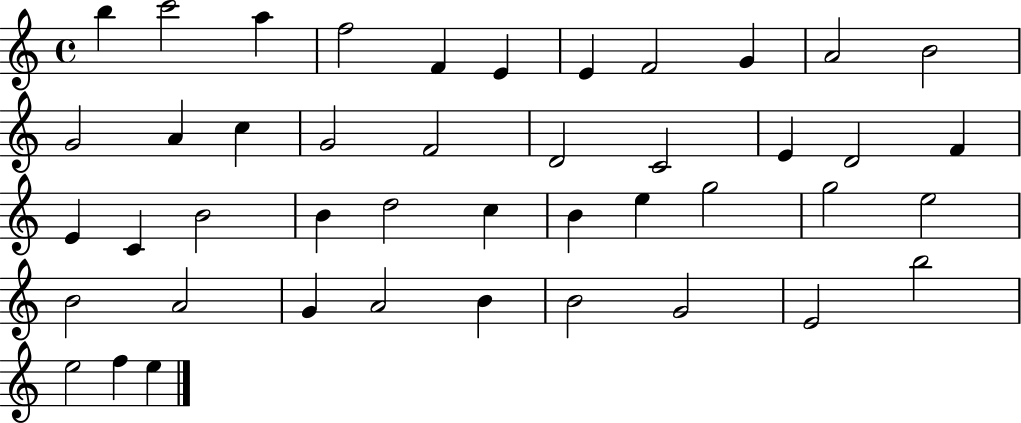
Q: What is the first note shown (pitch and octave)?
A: B5